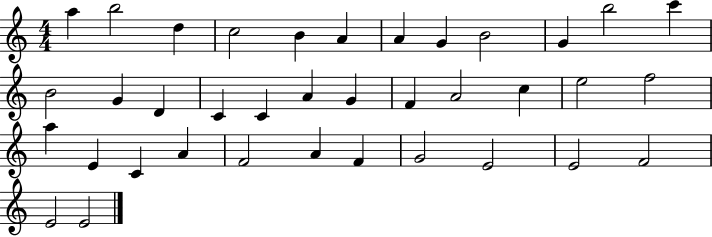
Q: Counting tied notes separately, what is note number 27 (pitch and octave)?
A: C4